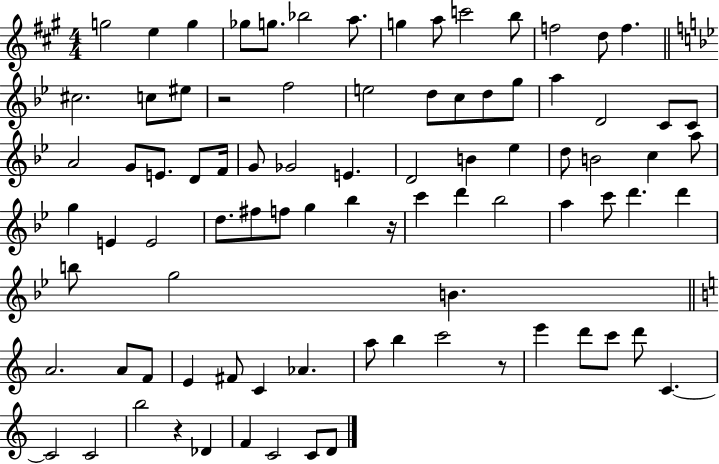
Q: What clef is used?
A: treble